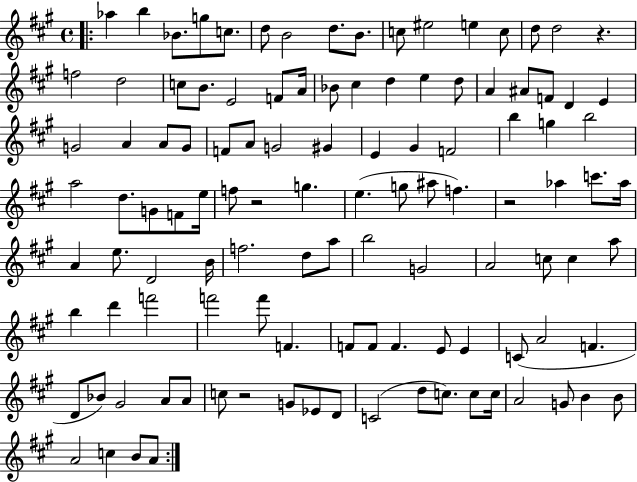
{
  \clef treble
  \time 4/4
  \defaultTimeSignature
  \key a \major
  \repeat volta 2 { \bar ".|:" aes''4 b''4 bes'8. g''8 c''8. | d''8 b'2 d''8. b'8. | c''8 eis''2 e''4 c''8 | d''8 d''2 r4. | \break f''2 d''2 | c''8 b'8. e'2 f'8 a'16 | bes'8 cis''4 d''4 e''4 d''8 | a'4 ais'8 f'8 d'4 e'4 | \break g'2 a'4 a'8 g'8 | f'8 a'8 g'2 gis'4 | e'4 gis'4 f'2 | b''4 g''4 b''2 | \break a''2 d''8. g'8 f'8 e''16 | f''8 r2 g''4. | e''4.( g''8 ais''8 f''4.) | r2 aes''4 c'''8. aes''16 | \break a'4 e''8. d'2 b'16 | f''2. d''8 a''8 | b''2 g'2 | a'2 c''8 c''4 a''8 | \break b''4 d'''4 f'''2 | f'''2 f'''8 f'4. | f'8 f'8 f'4. e'8 e'4 | c'8( a'2 f'4. | \break d'8 bes'8) gis'2 a'8 a'8 | c''8 r2 g'8 ees'8 d'8 | c'2( d''8 c''8.) c''8 c''16 | a'2 g'8 b'4 b'8 | \break a'2 c''4 b'8 a'8 | }
}